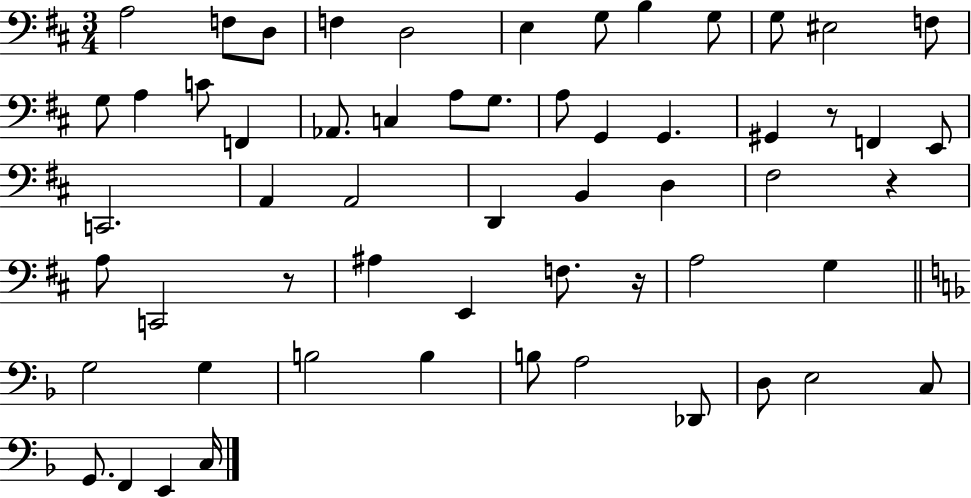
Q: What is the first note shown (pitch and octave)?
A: A3